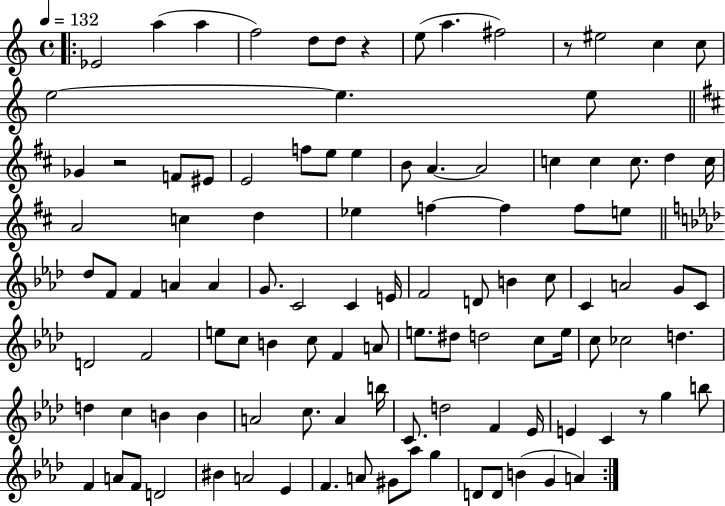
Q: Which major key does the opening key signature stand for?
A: C major